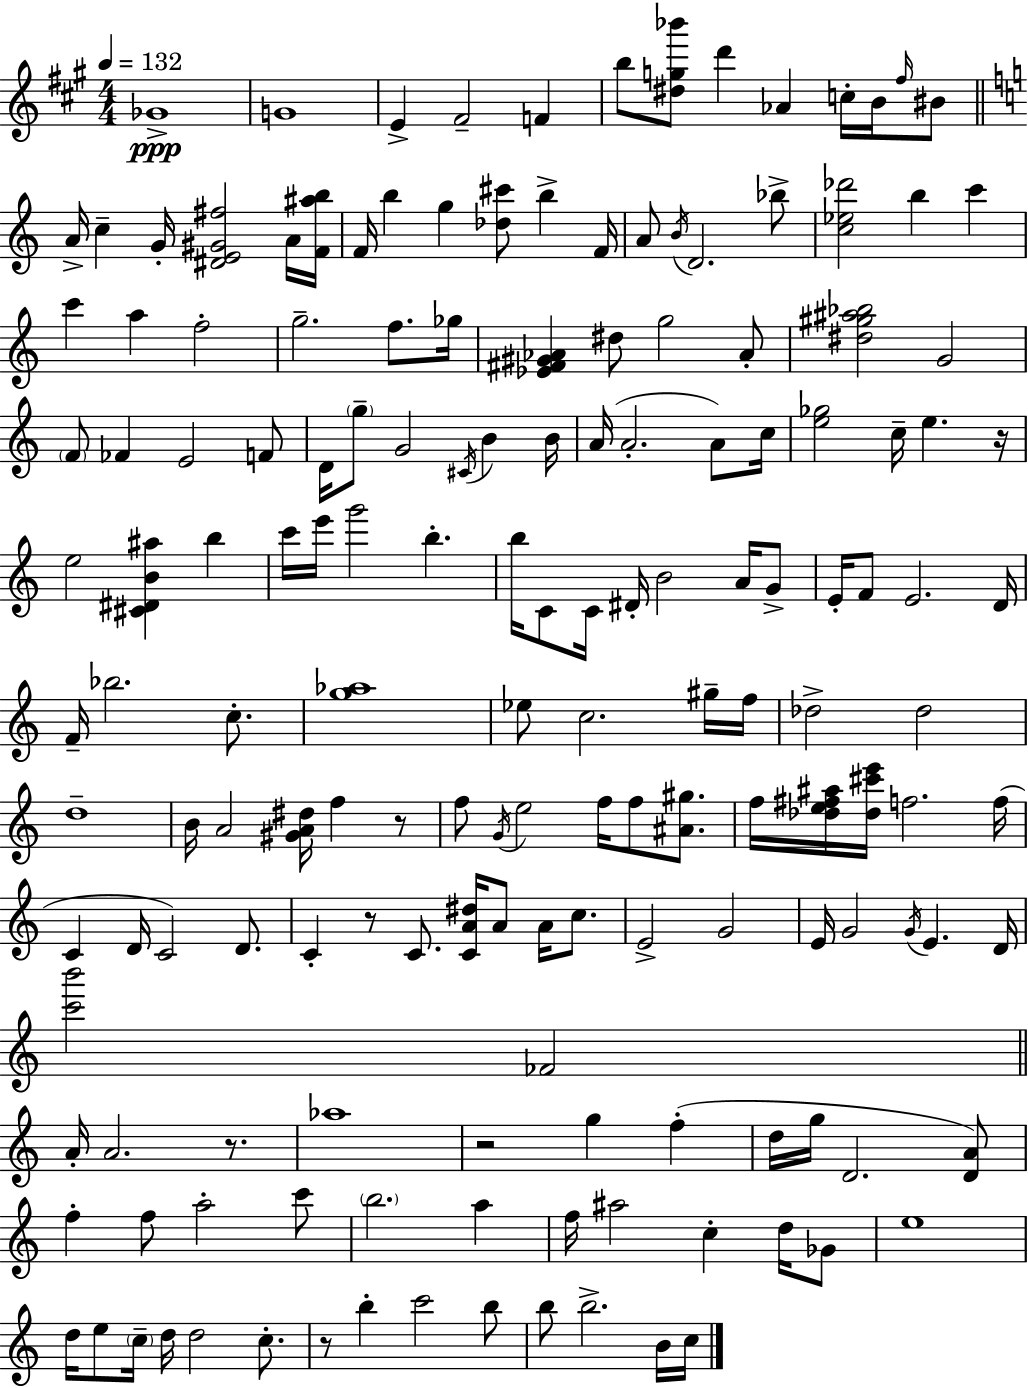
{
  \clef treble
  \numericTimeSignature
  \time 4/4
  \key a \major
  \tempo 4 = 132
  ges'1->\ppp | g'1 | e'4-> fis'2-- f'4 | b''8 <dis'' g'' bes'''>8 d'''4 aes'4 c''16-. b'16 \grace { fis''16 } bis'8 | \break \bar "||" \break \key c \major a'16-> c''4-- g'16-. <dis' e' gis' fis''>2 a'16 <f' ais'' b''>16 | f'16 b''4 g''4 <des'' cis'''>8 b''4-> f'16 | a'8 \acciaccatura { b'16 } d'2. bes''8-> | <c'' ees'' des'''>2 b''4 c'''4 | \break c'''4 a''4 f''2-. | g''2.-- f''8. ges''16 | <ees' fis' gis' aes'>4 dis''8 g''2 aes'8-. | <dis'' gis'' ais'' bes''>2 g'2 | \break \parenthesize f'8 fes'4 e'2 f'8 | d'16 \parenthesize g''8-- g'2 \acciaccatura { cis'16 } b'4 b'16 | a'16( a'2.-. a'8) c''16 | <e'' ges''>2 c''16-- e''4. r16 | \break e''2 <cis' dis' b' ais''>4 b''4 | c'''16 e'''16 g'''2 b''4.-. | b''16 c'8 c'16 dis'16-. b'2 a'16 g'8-> | e'16-. f'8 e'2. d'16 | \break f'16-- bes''2. c''8.-. | <g'' aes''>1 | ees''8 c''2. gis''16-- f''16 | des''2-> des''2 | \break d''1-- | b'16 a'2 <gis' a' dis''>16 f''4 r8 | f''8 \acciaccatura { g'16 } e''2 f''16 f''8 <ais' gis''>8. | f''16 <des'' e'' fis'' ais''>16 <des'' cis''' e'''>16 f''2. f''16( | \break c'4 d'16 c'2) d'8. | c'4-. r8 c'8. <c' a' dis''>16 a'8 a'16 c''8. | e'2-> g'2 | e'16 g'2 \acciaccatura { g'16 } e'4. d'16 | \break <c''' b'''>2 fes'2 | \bar "||" \break \key a \minor a'16-. a'2. r8. | aes''1 | r2 g''4 f''4-.( | d''16 g''16 d'2. <d' a'>8) | \break f''4-. f''8 a''2-. c'''8 | \parenthesize b''2. a''4 | f''16 ais''2 c''4-. d''16 ges'8 | e''1 | \break d''16 e''8 \parenthesize c''16-- d''16 d''2 c''8.-. | r8 b''4-. c'''2 b''8 | b''8 b''2.-> b'16 c''16 | \bar "|."
}